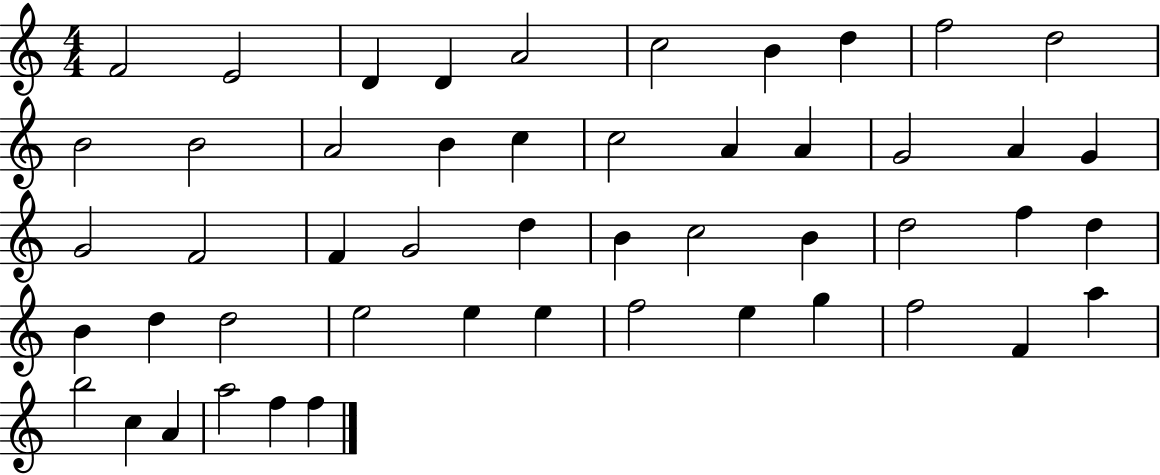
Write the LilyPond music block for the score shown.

{
  \clef treble
  \numericTimeSignature
  \time 4/4
  \key c \major
  f'2 e'2 | d'4 d'4 a'2 | c''2 b'4 d''4 | f''2 d''2 | \break b'2 b'2 | a'2 b'4 c''4 | c''2 a'4 a'4 | g'2 a'4 g'4 | \break g'2 f'2 | f'4 g'2 d''4 | b'4 c''2 b'4 | d''2 f''4 d''4 | \break b'4 d''4 d''2 | e''2 e''4 e''4 | f''2 e''4 g''4 | f''2 f'4 a''4 | \break b''2 c''4 a'4 | a''2 f''4 f''4 | \bar "|."
}